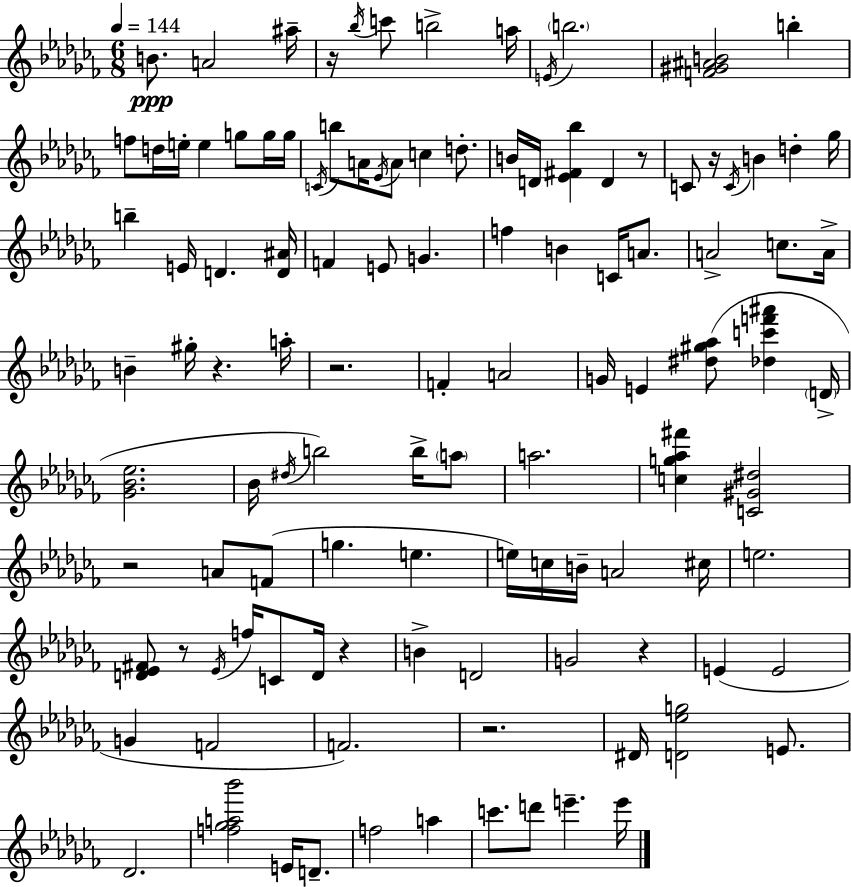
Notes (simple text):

B4/e. A4/h A#5/s R/s {Bb5/s} C6/e B5/h A5/s {E4/s} B5/h. [F4,G#4,A#4,B4]/h B5/q F5/e D5/s E5/s E5/q G5/e G5/s G5/s {C4/s} B5/e A4/s {Eb4/s} A4/e C5/q D5/e. B4/s D4/s [Eb4,F#4,Bb5]/q D4/q R/e C4/e R/s {C4/s} B4/q D5/q Gb5/s B5/q E4/s D4/q. [D4,A#4]/s F4/q E4/e G4/q. F5/q B4/q C4/s A4/e. A4/h C5/e. A4/s B4/q G#5/s R/q. A5/s R/h. F4/q A4/h G4/s E4/q [D#5,G#5,Ab5]/e [Db5,C6,F6,A#6]/q D4/s [Gb4,Bb4,Eb5]/h. Bb4/s {D#5/s} B5/h B5/s A5/e A5/h. [C5,G5,Ab5,F#6]/q [C4,G#4,D#5]/h R/h A4/e F4/e G5/q. E5/q. E5/s C5/s B4/s A4/h C#5/s E5/h. [D4,Eb4,F#4]/e R/e {Eb4/s} F5/s C4/e D4/s R/q B4/q D4/h G4/h R/q E4/q E4/h G4/q F4/h F4/h. R/h. D#4/s [D4,Eb5,G5]/h E4/e. Db4/h. [F5,Gb5,A5,Bb6]/h E4/s D4/e. F5/h A5/q C6/e. D6/e E6/q. E6/s